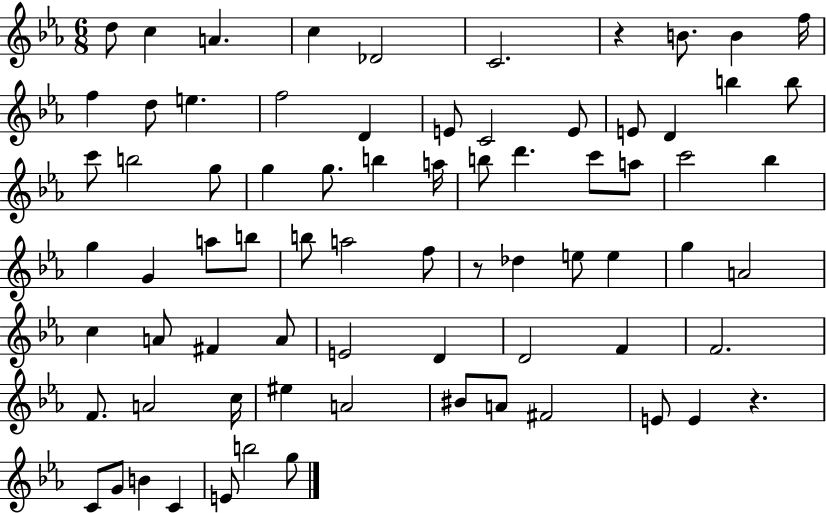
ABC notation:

X:1
T:
M:6/8
L:1/8
K:Eb
d c2 =A3 | c2 _D4 | C6 | z2 =B3/2 =B2 f/2 |
f2 d =e3 | f4 D2 | =E C4 =E | =E D2 =b2 =b |
c' =b4 g | g2 g3/2 =b2 =a/2 | =b d'3 c' =a | c'4 b2 |
g2 G2 =a =b | =b =a4 f | z _d2 =e =e2 | g2 =A4 |
c2 =A ^F2 =A | =E4 D2 | D4 F2 | F6 |
F3/2 =A4 c/2 | ^e2 =A4 | ^B =A ^F4 | =E =E2 z3 |
C G =B2 C2 | =E =b4 g |]